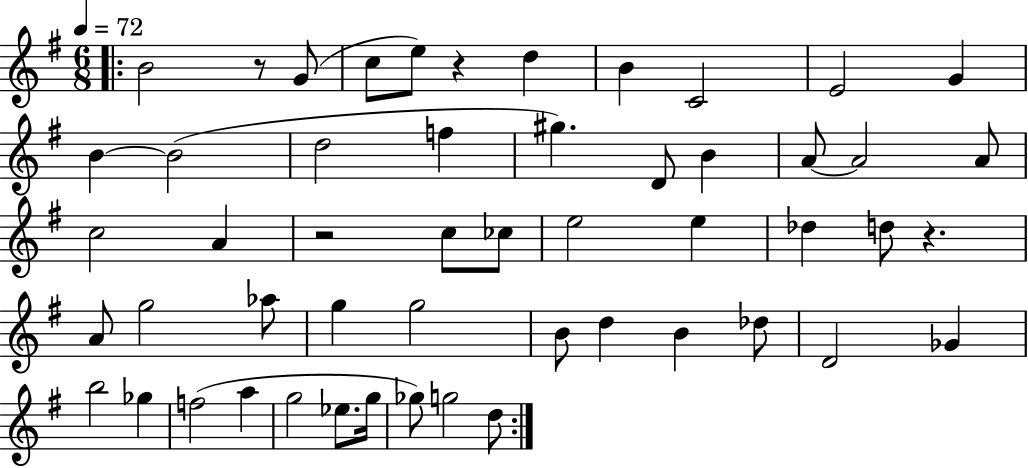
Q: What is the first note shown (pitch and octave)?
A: B4